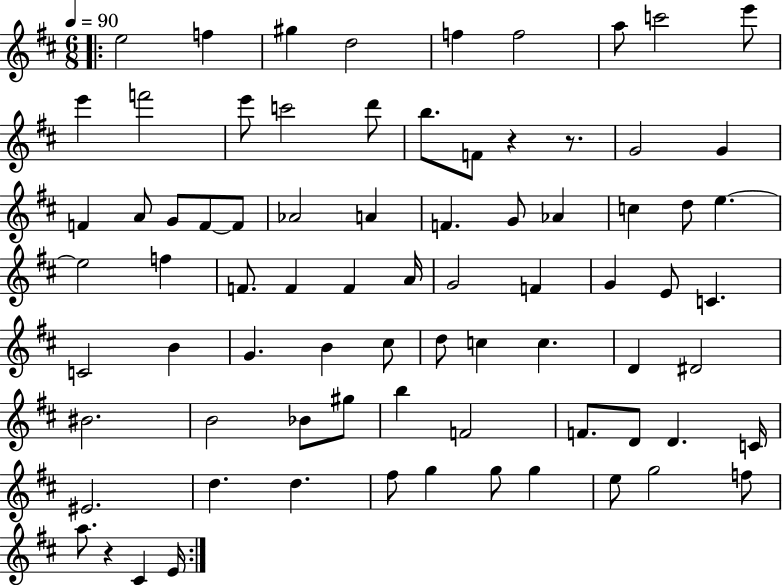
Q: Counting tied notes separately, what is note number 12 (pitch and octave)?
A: E6